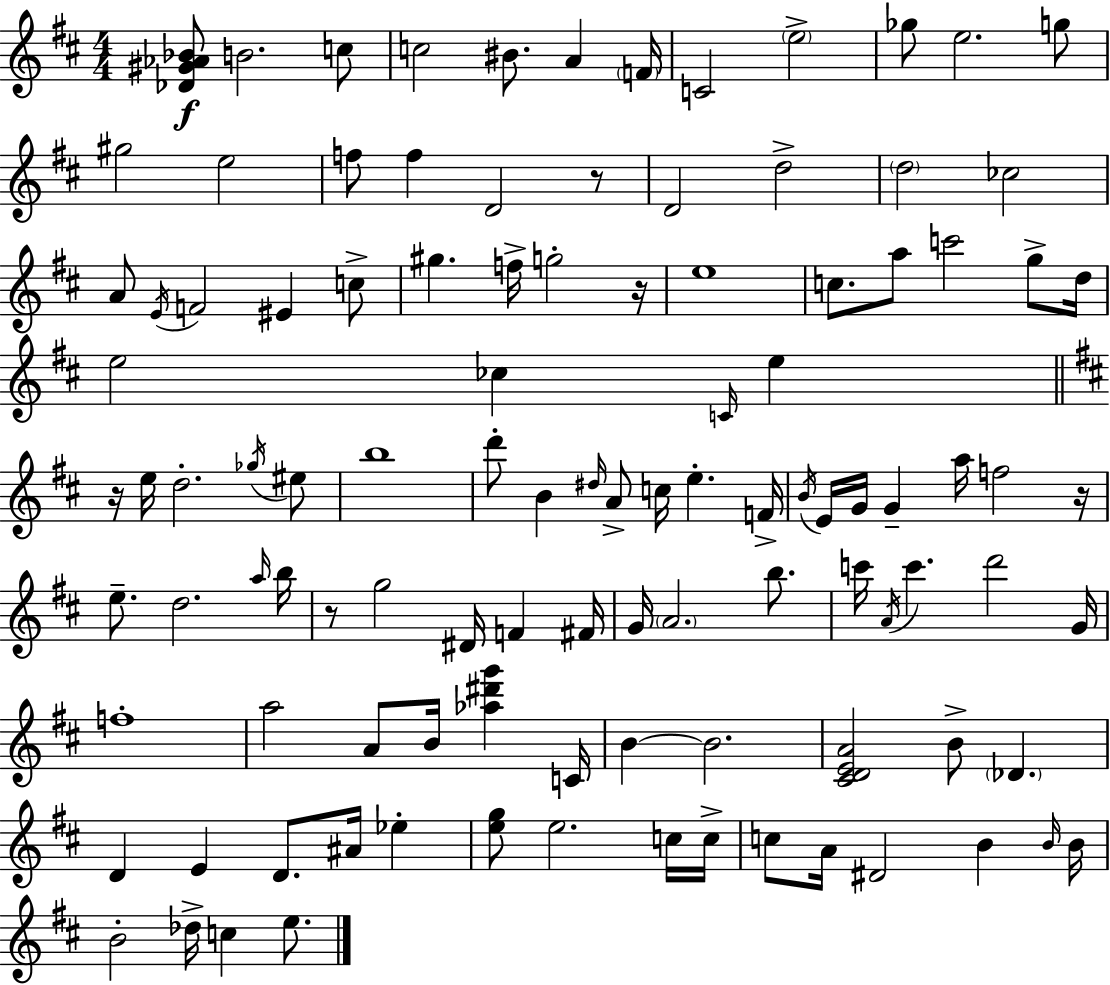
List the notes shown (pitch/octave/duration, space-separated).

[Db4,G#4,Ab4,Bb4]/e B4/h. C5/e C5/h B#4/e. A4/q F4/s C4/h E5/h Gb5/e E5/h. G5/e G#5/h E5/h F5/e F5/q D4/h R/e D4/h D5/h D5/h Cb5/h A4/e {E4/s} F4/h E#4/q C5/e G#5/q. F5/s G5/h R/s E5/w C5/e. A5/e C6/h G5/e D5/s E5/h Cb5/q {C4/s} E5/q R/s E5/s D5/h. {Gb5/s} E#5/e B5/w D6/e B4/q {D#5/s} A4/e C5/s E5/q. F4/s {B4/s} E4/s G4/s G4/q A5/s F5/h R/s E5/e. D5/h. {A5/s} B5/s R/e G5/h D#4/s F4/q F#4/s G4/s A4/h. B5/e. C6/s {A4/s} C6/q. D6/h G4/s F5/w A5/h A4/e B4/s [Ab5,D#6,G6]/q C4/s B4/q B4/h. [C#4,D4,E4,A4]/h B4/e Db4/q. D4/q E4/q D4/e. A#4/s Eb5/q [E5,G5]/e E5/h. C5/s C5/s C5/e A4/s D#4/h B4/q {B4/s} B4/s B4/h Db5/s C5/q E5/e.